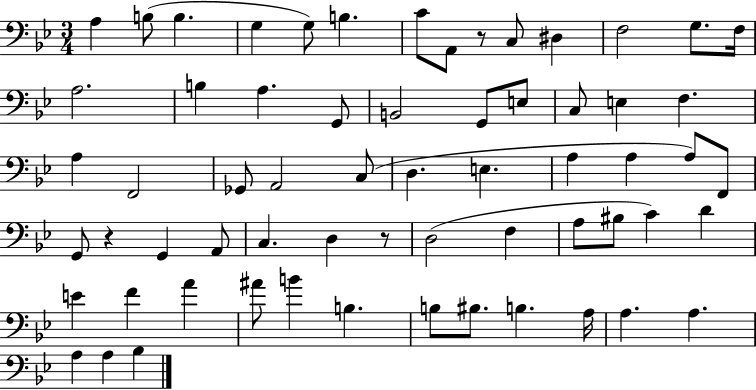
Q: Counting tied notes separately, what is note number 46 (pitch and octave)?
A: E4